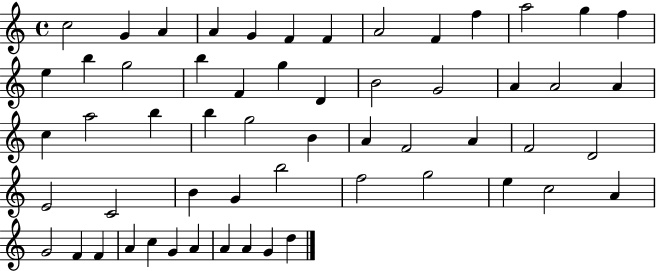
C5/h G4/q A4/q A4/q G4/q F4/q F4/q A4/h F4/q F5/q A5/h G5/q F5/q E5/q B5/q G5/h B5/q F4/q G5/q D4/q B4/h G4/h A4/q A4/h A4/q C5/q A5/h B5/q B5/q G5/h B4/q A4/q F4/h A4/q F4/h D4/h E4/h C4/h B4/q G4/q B5/h F5/h G5/h E5/q C5/h A4/q G4/h F4/q F4/q A4/q C5/q G4/q A4/q A4/q A4/q G4/q D5/q